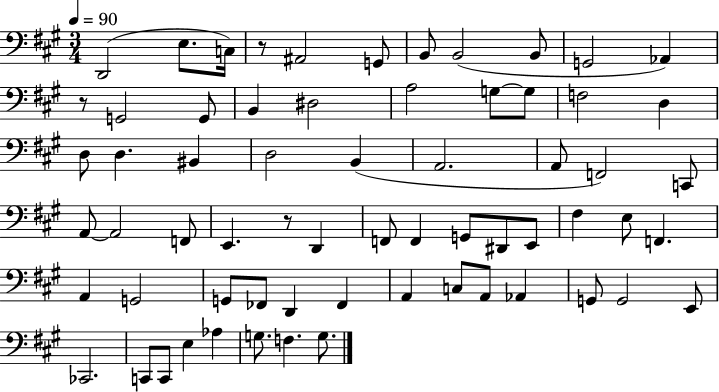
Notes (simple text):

D2/h E3/e. C3/s R/e A#2/h G2/e B2/e B2/h B2/e G2/h Ab2/q R/e G2/h G2/e B2/q D#3/h A3/h G3/e G3/e F3/h D3/q D3/e D3/q. B#2/q D3/h B2/q A2/h. A2/e F2/h C2/e A2/e A2/h F2/e E2/q. R/e D2/q F2/e F2/q G2/e D#2/e E2/e F#3/q E3/e F2/q. A2/q G2/h G2/e Fb2/e D2/q Fb2/q A2/q C3/e A2/e Ab2/q G2/e G2/h E2/e Cb2/h. C2/e C2/e E3/q Ab3/q G3/e. F3/q. G3/e.